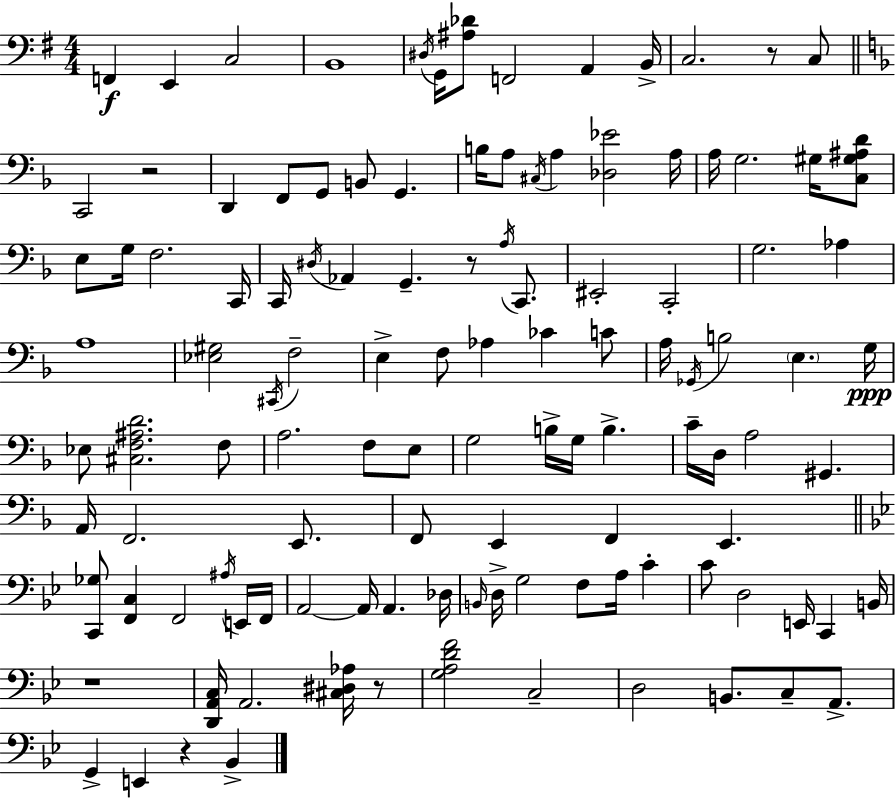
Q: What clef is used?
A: bass